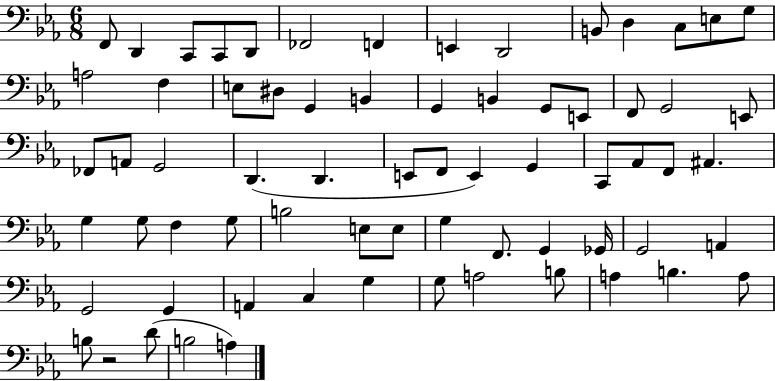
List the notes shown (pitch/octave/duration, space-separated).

F2/e D2/q C2/e C2/e D2/e Fb2/h F2/q E2/q D2/h B2/e D3/q C3/e E3/e G3/e A3/h F3/q E3/e D#3/e G2/q B2/q G2/q B2/q G2/e E2/e F2/e G2/h E2/e Fb2/e A2/e G2/h D2/q. D2/q. E2/e F2/e E2/q G2/q C2/e Ab2/e F2/e A#2/q. G3/q G3/e F3/q G3/e B3/h E3/e E3/e G3/q F2/e. G2/q Gb2/s G2/h A2/q G2/h G2/q A2/q C3/q G3/q G3/e A3/h B3/e A3/q B3/q. A3/e B3/e R/h D4/e B3/h A3/q